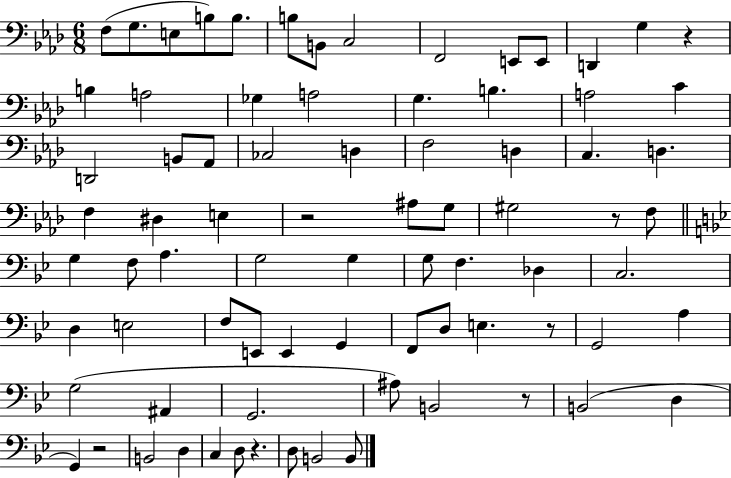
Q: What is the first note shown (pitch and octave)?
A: F3